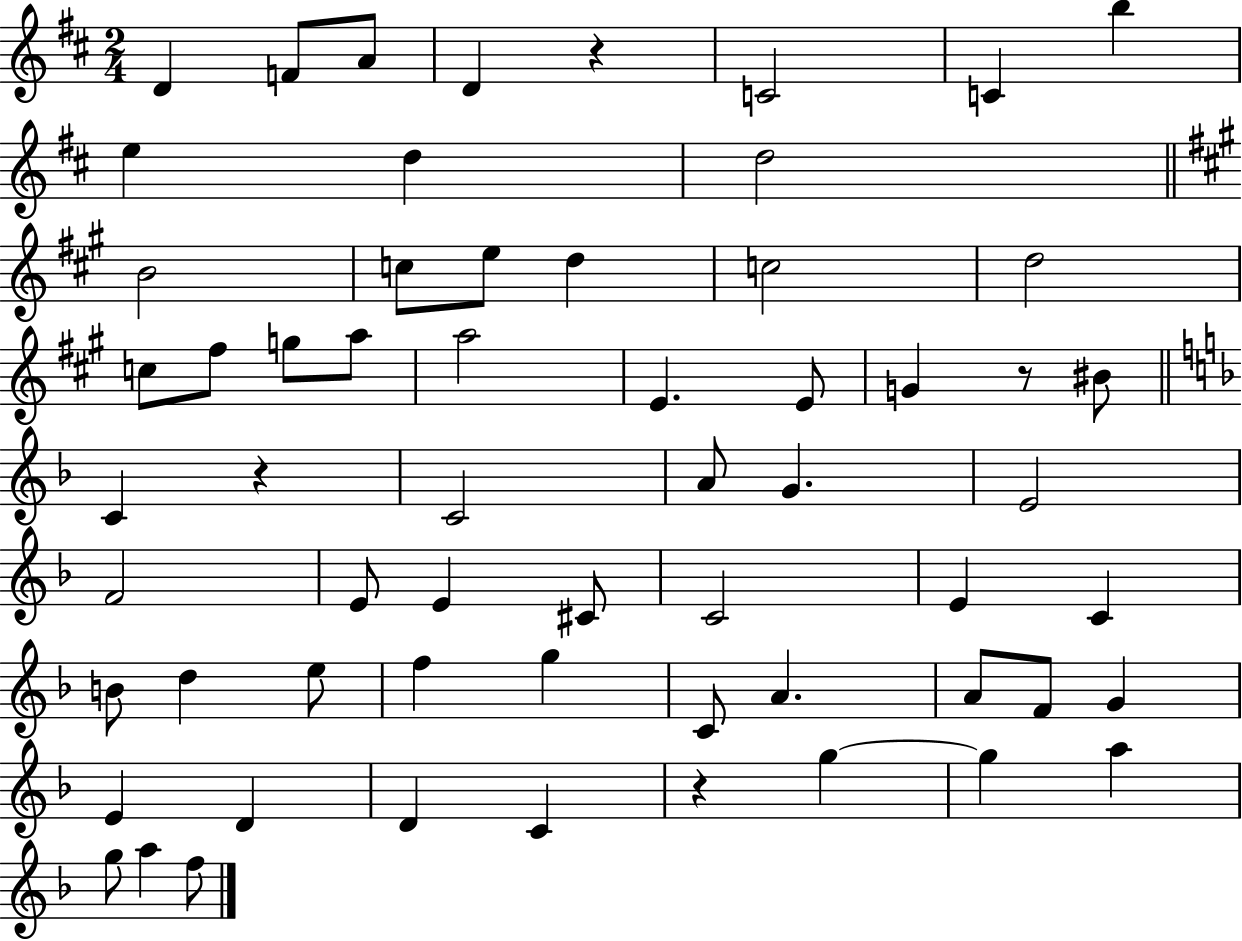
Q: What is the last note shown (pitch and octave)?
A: F5